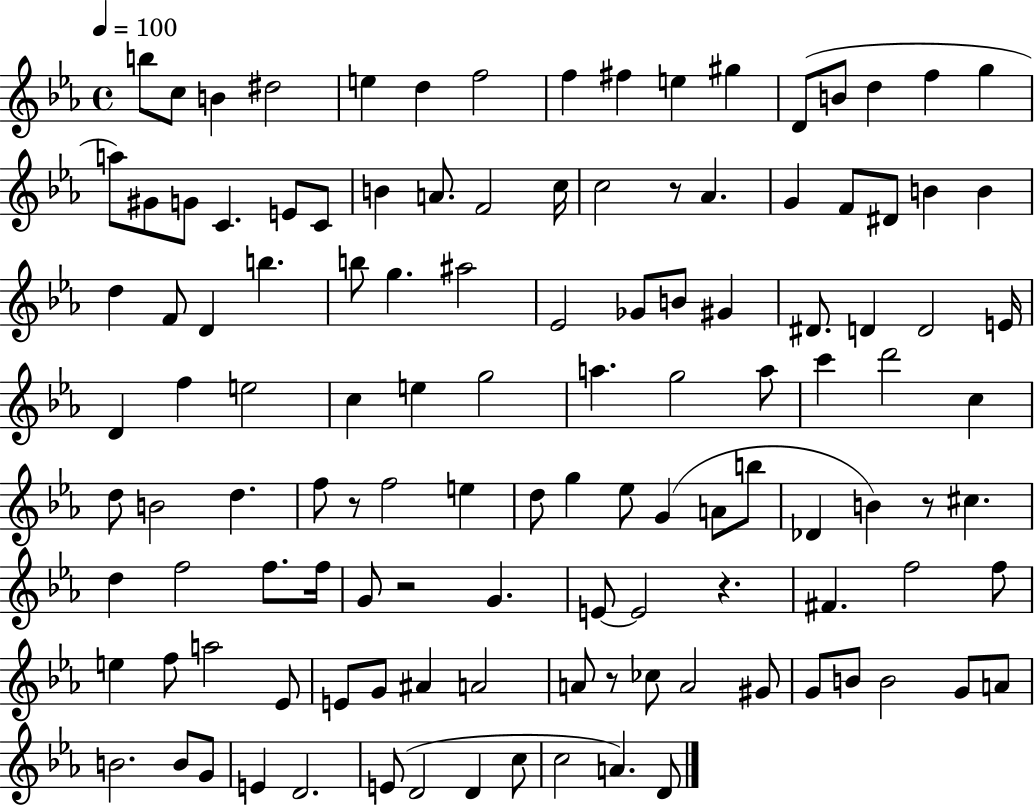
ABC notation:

X:1
T:
M:C
L:1/8
Q:1/4=100
K:Eb
=b c =B2 ^d4 | =e2 d2 f4 | f2 ^f2 =e2 ^g2 | (D =B d2 f2 g2 |
=a) ^G =G C3 =E C | =B2 =A3/2 F4 c/2 | c4 z A3 | G2 F ^D =B2 =B2 |
d2 F D2 =b3 | =b g3 ^a4 | E4 _G =B ^G2 | ^D3/2 =D2 =D4 =E/2 |
D2 f2 =e4 | c2 =e2 g4 | =a3 g4 =a | c'2 d'4 c2 |
d =B4 d3 | f z f4 =e2 | d g2 e (G2 =A =b | _D2 =B2) z ^c3 |
d2 f4 f3/2 f/2 | G z4 G3 | =E- =E4 z3 | ^F3 =f4 =f |
=e2 f =a4 _E | =E G ^A2 =A4 | =A z _c =A4 ^G | G =B =B4 G =A |
=B6 =B G | =E2 D6 | (=E D4 D2 c | c4 =A3) D |]